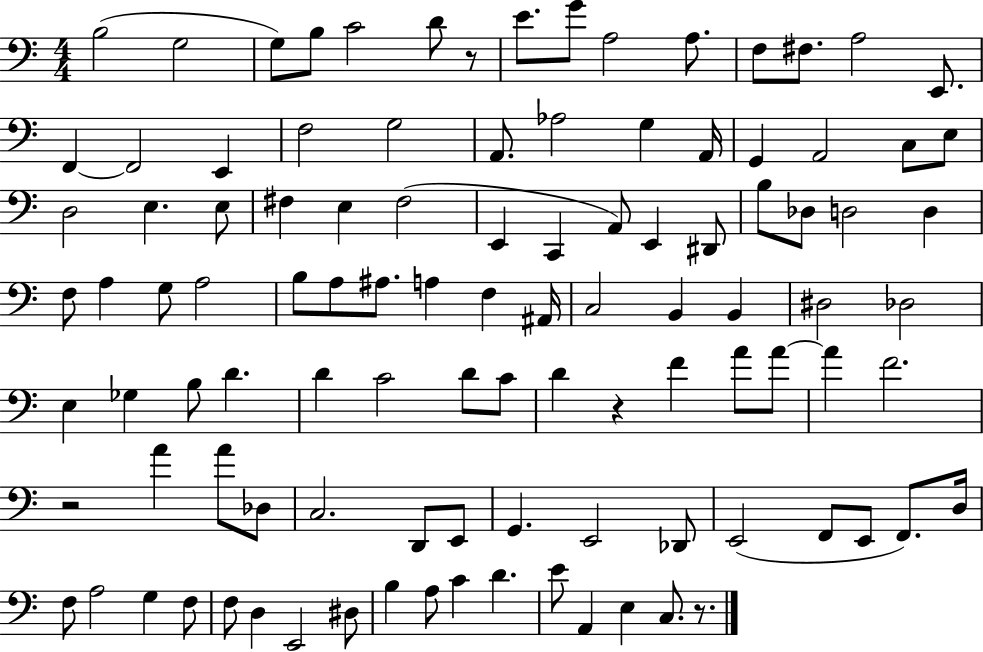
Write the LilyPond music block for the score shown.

{
  \clef bass
  \numericTimeSignature
  \time 4/4
  \key c \major
  b2( g2 | g8) b8 c'2 d'8 r8 | e'8. g'8 a2 a8. | f8 fis8. a2 e,8. | \break f,4~ f,2 e,4 | f2 g2 | a,8. aes2 g4 a,16 | g,4 a,2 c8 e8 | \break d2 e4. e8 | fis4 e4 fis2( | e,4 c,4 a,8) e,4 dis,8 | b8 des8 d2 d4 | \break f8 a4 g8 a2 | b8 a8 ais8. a4 f4 ais,16 | c2 b,4 b,4 | dis2 des2 | \break e4 ges4 b8 d'4. | d'4 c'2 d'8 c'8 | d'4 r4 f'4 a'8 a'8~ | a'4 f'2. | \break r2 a'4 a'8 des8 | c2. d,8 e,8 | g,4. e,2 des,8 | e,2( f,8 e,8 f,8.) d16 | \break f8 a2 g4 f8 | f8 d4 e,2 dis8 | b4 a8 c'4 d'4. | e'8 a,4 e4 c8. r8. | \break \bar "|."
}